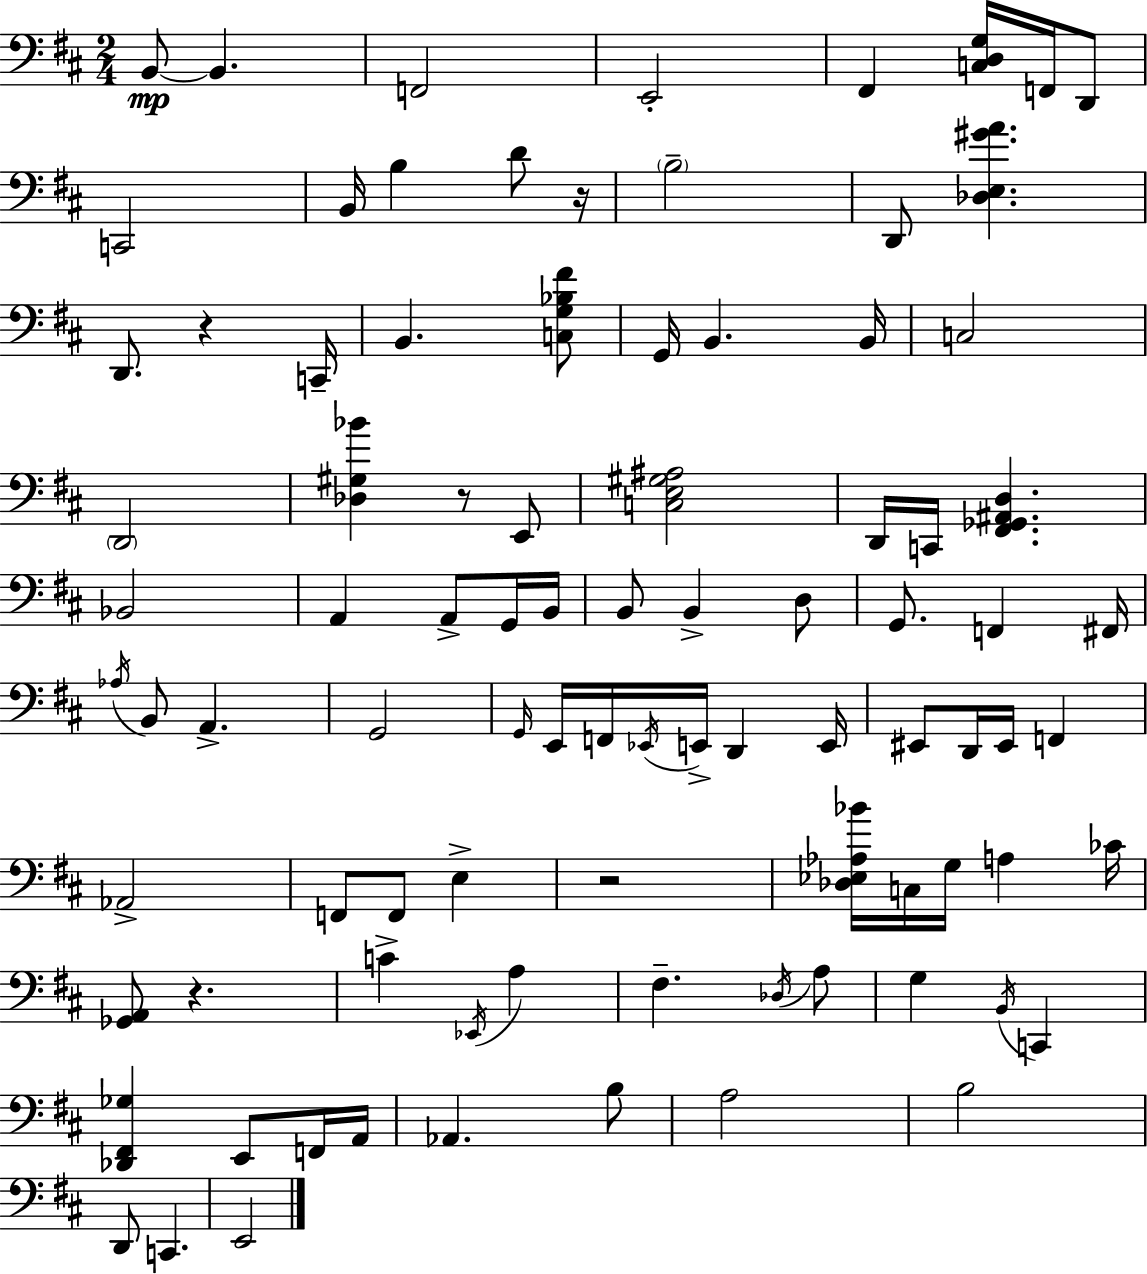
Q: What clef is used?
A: bass